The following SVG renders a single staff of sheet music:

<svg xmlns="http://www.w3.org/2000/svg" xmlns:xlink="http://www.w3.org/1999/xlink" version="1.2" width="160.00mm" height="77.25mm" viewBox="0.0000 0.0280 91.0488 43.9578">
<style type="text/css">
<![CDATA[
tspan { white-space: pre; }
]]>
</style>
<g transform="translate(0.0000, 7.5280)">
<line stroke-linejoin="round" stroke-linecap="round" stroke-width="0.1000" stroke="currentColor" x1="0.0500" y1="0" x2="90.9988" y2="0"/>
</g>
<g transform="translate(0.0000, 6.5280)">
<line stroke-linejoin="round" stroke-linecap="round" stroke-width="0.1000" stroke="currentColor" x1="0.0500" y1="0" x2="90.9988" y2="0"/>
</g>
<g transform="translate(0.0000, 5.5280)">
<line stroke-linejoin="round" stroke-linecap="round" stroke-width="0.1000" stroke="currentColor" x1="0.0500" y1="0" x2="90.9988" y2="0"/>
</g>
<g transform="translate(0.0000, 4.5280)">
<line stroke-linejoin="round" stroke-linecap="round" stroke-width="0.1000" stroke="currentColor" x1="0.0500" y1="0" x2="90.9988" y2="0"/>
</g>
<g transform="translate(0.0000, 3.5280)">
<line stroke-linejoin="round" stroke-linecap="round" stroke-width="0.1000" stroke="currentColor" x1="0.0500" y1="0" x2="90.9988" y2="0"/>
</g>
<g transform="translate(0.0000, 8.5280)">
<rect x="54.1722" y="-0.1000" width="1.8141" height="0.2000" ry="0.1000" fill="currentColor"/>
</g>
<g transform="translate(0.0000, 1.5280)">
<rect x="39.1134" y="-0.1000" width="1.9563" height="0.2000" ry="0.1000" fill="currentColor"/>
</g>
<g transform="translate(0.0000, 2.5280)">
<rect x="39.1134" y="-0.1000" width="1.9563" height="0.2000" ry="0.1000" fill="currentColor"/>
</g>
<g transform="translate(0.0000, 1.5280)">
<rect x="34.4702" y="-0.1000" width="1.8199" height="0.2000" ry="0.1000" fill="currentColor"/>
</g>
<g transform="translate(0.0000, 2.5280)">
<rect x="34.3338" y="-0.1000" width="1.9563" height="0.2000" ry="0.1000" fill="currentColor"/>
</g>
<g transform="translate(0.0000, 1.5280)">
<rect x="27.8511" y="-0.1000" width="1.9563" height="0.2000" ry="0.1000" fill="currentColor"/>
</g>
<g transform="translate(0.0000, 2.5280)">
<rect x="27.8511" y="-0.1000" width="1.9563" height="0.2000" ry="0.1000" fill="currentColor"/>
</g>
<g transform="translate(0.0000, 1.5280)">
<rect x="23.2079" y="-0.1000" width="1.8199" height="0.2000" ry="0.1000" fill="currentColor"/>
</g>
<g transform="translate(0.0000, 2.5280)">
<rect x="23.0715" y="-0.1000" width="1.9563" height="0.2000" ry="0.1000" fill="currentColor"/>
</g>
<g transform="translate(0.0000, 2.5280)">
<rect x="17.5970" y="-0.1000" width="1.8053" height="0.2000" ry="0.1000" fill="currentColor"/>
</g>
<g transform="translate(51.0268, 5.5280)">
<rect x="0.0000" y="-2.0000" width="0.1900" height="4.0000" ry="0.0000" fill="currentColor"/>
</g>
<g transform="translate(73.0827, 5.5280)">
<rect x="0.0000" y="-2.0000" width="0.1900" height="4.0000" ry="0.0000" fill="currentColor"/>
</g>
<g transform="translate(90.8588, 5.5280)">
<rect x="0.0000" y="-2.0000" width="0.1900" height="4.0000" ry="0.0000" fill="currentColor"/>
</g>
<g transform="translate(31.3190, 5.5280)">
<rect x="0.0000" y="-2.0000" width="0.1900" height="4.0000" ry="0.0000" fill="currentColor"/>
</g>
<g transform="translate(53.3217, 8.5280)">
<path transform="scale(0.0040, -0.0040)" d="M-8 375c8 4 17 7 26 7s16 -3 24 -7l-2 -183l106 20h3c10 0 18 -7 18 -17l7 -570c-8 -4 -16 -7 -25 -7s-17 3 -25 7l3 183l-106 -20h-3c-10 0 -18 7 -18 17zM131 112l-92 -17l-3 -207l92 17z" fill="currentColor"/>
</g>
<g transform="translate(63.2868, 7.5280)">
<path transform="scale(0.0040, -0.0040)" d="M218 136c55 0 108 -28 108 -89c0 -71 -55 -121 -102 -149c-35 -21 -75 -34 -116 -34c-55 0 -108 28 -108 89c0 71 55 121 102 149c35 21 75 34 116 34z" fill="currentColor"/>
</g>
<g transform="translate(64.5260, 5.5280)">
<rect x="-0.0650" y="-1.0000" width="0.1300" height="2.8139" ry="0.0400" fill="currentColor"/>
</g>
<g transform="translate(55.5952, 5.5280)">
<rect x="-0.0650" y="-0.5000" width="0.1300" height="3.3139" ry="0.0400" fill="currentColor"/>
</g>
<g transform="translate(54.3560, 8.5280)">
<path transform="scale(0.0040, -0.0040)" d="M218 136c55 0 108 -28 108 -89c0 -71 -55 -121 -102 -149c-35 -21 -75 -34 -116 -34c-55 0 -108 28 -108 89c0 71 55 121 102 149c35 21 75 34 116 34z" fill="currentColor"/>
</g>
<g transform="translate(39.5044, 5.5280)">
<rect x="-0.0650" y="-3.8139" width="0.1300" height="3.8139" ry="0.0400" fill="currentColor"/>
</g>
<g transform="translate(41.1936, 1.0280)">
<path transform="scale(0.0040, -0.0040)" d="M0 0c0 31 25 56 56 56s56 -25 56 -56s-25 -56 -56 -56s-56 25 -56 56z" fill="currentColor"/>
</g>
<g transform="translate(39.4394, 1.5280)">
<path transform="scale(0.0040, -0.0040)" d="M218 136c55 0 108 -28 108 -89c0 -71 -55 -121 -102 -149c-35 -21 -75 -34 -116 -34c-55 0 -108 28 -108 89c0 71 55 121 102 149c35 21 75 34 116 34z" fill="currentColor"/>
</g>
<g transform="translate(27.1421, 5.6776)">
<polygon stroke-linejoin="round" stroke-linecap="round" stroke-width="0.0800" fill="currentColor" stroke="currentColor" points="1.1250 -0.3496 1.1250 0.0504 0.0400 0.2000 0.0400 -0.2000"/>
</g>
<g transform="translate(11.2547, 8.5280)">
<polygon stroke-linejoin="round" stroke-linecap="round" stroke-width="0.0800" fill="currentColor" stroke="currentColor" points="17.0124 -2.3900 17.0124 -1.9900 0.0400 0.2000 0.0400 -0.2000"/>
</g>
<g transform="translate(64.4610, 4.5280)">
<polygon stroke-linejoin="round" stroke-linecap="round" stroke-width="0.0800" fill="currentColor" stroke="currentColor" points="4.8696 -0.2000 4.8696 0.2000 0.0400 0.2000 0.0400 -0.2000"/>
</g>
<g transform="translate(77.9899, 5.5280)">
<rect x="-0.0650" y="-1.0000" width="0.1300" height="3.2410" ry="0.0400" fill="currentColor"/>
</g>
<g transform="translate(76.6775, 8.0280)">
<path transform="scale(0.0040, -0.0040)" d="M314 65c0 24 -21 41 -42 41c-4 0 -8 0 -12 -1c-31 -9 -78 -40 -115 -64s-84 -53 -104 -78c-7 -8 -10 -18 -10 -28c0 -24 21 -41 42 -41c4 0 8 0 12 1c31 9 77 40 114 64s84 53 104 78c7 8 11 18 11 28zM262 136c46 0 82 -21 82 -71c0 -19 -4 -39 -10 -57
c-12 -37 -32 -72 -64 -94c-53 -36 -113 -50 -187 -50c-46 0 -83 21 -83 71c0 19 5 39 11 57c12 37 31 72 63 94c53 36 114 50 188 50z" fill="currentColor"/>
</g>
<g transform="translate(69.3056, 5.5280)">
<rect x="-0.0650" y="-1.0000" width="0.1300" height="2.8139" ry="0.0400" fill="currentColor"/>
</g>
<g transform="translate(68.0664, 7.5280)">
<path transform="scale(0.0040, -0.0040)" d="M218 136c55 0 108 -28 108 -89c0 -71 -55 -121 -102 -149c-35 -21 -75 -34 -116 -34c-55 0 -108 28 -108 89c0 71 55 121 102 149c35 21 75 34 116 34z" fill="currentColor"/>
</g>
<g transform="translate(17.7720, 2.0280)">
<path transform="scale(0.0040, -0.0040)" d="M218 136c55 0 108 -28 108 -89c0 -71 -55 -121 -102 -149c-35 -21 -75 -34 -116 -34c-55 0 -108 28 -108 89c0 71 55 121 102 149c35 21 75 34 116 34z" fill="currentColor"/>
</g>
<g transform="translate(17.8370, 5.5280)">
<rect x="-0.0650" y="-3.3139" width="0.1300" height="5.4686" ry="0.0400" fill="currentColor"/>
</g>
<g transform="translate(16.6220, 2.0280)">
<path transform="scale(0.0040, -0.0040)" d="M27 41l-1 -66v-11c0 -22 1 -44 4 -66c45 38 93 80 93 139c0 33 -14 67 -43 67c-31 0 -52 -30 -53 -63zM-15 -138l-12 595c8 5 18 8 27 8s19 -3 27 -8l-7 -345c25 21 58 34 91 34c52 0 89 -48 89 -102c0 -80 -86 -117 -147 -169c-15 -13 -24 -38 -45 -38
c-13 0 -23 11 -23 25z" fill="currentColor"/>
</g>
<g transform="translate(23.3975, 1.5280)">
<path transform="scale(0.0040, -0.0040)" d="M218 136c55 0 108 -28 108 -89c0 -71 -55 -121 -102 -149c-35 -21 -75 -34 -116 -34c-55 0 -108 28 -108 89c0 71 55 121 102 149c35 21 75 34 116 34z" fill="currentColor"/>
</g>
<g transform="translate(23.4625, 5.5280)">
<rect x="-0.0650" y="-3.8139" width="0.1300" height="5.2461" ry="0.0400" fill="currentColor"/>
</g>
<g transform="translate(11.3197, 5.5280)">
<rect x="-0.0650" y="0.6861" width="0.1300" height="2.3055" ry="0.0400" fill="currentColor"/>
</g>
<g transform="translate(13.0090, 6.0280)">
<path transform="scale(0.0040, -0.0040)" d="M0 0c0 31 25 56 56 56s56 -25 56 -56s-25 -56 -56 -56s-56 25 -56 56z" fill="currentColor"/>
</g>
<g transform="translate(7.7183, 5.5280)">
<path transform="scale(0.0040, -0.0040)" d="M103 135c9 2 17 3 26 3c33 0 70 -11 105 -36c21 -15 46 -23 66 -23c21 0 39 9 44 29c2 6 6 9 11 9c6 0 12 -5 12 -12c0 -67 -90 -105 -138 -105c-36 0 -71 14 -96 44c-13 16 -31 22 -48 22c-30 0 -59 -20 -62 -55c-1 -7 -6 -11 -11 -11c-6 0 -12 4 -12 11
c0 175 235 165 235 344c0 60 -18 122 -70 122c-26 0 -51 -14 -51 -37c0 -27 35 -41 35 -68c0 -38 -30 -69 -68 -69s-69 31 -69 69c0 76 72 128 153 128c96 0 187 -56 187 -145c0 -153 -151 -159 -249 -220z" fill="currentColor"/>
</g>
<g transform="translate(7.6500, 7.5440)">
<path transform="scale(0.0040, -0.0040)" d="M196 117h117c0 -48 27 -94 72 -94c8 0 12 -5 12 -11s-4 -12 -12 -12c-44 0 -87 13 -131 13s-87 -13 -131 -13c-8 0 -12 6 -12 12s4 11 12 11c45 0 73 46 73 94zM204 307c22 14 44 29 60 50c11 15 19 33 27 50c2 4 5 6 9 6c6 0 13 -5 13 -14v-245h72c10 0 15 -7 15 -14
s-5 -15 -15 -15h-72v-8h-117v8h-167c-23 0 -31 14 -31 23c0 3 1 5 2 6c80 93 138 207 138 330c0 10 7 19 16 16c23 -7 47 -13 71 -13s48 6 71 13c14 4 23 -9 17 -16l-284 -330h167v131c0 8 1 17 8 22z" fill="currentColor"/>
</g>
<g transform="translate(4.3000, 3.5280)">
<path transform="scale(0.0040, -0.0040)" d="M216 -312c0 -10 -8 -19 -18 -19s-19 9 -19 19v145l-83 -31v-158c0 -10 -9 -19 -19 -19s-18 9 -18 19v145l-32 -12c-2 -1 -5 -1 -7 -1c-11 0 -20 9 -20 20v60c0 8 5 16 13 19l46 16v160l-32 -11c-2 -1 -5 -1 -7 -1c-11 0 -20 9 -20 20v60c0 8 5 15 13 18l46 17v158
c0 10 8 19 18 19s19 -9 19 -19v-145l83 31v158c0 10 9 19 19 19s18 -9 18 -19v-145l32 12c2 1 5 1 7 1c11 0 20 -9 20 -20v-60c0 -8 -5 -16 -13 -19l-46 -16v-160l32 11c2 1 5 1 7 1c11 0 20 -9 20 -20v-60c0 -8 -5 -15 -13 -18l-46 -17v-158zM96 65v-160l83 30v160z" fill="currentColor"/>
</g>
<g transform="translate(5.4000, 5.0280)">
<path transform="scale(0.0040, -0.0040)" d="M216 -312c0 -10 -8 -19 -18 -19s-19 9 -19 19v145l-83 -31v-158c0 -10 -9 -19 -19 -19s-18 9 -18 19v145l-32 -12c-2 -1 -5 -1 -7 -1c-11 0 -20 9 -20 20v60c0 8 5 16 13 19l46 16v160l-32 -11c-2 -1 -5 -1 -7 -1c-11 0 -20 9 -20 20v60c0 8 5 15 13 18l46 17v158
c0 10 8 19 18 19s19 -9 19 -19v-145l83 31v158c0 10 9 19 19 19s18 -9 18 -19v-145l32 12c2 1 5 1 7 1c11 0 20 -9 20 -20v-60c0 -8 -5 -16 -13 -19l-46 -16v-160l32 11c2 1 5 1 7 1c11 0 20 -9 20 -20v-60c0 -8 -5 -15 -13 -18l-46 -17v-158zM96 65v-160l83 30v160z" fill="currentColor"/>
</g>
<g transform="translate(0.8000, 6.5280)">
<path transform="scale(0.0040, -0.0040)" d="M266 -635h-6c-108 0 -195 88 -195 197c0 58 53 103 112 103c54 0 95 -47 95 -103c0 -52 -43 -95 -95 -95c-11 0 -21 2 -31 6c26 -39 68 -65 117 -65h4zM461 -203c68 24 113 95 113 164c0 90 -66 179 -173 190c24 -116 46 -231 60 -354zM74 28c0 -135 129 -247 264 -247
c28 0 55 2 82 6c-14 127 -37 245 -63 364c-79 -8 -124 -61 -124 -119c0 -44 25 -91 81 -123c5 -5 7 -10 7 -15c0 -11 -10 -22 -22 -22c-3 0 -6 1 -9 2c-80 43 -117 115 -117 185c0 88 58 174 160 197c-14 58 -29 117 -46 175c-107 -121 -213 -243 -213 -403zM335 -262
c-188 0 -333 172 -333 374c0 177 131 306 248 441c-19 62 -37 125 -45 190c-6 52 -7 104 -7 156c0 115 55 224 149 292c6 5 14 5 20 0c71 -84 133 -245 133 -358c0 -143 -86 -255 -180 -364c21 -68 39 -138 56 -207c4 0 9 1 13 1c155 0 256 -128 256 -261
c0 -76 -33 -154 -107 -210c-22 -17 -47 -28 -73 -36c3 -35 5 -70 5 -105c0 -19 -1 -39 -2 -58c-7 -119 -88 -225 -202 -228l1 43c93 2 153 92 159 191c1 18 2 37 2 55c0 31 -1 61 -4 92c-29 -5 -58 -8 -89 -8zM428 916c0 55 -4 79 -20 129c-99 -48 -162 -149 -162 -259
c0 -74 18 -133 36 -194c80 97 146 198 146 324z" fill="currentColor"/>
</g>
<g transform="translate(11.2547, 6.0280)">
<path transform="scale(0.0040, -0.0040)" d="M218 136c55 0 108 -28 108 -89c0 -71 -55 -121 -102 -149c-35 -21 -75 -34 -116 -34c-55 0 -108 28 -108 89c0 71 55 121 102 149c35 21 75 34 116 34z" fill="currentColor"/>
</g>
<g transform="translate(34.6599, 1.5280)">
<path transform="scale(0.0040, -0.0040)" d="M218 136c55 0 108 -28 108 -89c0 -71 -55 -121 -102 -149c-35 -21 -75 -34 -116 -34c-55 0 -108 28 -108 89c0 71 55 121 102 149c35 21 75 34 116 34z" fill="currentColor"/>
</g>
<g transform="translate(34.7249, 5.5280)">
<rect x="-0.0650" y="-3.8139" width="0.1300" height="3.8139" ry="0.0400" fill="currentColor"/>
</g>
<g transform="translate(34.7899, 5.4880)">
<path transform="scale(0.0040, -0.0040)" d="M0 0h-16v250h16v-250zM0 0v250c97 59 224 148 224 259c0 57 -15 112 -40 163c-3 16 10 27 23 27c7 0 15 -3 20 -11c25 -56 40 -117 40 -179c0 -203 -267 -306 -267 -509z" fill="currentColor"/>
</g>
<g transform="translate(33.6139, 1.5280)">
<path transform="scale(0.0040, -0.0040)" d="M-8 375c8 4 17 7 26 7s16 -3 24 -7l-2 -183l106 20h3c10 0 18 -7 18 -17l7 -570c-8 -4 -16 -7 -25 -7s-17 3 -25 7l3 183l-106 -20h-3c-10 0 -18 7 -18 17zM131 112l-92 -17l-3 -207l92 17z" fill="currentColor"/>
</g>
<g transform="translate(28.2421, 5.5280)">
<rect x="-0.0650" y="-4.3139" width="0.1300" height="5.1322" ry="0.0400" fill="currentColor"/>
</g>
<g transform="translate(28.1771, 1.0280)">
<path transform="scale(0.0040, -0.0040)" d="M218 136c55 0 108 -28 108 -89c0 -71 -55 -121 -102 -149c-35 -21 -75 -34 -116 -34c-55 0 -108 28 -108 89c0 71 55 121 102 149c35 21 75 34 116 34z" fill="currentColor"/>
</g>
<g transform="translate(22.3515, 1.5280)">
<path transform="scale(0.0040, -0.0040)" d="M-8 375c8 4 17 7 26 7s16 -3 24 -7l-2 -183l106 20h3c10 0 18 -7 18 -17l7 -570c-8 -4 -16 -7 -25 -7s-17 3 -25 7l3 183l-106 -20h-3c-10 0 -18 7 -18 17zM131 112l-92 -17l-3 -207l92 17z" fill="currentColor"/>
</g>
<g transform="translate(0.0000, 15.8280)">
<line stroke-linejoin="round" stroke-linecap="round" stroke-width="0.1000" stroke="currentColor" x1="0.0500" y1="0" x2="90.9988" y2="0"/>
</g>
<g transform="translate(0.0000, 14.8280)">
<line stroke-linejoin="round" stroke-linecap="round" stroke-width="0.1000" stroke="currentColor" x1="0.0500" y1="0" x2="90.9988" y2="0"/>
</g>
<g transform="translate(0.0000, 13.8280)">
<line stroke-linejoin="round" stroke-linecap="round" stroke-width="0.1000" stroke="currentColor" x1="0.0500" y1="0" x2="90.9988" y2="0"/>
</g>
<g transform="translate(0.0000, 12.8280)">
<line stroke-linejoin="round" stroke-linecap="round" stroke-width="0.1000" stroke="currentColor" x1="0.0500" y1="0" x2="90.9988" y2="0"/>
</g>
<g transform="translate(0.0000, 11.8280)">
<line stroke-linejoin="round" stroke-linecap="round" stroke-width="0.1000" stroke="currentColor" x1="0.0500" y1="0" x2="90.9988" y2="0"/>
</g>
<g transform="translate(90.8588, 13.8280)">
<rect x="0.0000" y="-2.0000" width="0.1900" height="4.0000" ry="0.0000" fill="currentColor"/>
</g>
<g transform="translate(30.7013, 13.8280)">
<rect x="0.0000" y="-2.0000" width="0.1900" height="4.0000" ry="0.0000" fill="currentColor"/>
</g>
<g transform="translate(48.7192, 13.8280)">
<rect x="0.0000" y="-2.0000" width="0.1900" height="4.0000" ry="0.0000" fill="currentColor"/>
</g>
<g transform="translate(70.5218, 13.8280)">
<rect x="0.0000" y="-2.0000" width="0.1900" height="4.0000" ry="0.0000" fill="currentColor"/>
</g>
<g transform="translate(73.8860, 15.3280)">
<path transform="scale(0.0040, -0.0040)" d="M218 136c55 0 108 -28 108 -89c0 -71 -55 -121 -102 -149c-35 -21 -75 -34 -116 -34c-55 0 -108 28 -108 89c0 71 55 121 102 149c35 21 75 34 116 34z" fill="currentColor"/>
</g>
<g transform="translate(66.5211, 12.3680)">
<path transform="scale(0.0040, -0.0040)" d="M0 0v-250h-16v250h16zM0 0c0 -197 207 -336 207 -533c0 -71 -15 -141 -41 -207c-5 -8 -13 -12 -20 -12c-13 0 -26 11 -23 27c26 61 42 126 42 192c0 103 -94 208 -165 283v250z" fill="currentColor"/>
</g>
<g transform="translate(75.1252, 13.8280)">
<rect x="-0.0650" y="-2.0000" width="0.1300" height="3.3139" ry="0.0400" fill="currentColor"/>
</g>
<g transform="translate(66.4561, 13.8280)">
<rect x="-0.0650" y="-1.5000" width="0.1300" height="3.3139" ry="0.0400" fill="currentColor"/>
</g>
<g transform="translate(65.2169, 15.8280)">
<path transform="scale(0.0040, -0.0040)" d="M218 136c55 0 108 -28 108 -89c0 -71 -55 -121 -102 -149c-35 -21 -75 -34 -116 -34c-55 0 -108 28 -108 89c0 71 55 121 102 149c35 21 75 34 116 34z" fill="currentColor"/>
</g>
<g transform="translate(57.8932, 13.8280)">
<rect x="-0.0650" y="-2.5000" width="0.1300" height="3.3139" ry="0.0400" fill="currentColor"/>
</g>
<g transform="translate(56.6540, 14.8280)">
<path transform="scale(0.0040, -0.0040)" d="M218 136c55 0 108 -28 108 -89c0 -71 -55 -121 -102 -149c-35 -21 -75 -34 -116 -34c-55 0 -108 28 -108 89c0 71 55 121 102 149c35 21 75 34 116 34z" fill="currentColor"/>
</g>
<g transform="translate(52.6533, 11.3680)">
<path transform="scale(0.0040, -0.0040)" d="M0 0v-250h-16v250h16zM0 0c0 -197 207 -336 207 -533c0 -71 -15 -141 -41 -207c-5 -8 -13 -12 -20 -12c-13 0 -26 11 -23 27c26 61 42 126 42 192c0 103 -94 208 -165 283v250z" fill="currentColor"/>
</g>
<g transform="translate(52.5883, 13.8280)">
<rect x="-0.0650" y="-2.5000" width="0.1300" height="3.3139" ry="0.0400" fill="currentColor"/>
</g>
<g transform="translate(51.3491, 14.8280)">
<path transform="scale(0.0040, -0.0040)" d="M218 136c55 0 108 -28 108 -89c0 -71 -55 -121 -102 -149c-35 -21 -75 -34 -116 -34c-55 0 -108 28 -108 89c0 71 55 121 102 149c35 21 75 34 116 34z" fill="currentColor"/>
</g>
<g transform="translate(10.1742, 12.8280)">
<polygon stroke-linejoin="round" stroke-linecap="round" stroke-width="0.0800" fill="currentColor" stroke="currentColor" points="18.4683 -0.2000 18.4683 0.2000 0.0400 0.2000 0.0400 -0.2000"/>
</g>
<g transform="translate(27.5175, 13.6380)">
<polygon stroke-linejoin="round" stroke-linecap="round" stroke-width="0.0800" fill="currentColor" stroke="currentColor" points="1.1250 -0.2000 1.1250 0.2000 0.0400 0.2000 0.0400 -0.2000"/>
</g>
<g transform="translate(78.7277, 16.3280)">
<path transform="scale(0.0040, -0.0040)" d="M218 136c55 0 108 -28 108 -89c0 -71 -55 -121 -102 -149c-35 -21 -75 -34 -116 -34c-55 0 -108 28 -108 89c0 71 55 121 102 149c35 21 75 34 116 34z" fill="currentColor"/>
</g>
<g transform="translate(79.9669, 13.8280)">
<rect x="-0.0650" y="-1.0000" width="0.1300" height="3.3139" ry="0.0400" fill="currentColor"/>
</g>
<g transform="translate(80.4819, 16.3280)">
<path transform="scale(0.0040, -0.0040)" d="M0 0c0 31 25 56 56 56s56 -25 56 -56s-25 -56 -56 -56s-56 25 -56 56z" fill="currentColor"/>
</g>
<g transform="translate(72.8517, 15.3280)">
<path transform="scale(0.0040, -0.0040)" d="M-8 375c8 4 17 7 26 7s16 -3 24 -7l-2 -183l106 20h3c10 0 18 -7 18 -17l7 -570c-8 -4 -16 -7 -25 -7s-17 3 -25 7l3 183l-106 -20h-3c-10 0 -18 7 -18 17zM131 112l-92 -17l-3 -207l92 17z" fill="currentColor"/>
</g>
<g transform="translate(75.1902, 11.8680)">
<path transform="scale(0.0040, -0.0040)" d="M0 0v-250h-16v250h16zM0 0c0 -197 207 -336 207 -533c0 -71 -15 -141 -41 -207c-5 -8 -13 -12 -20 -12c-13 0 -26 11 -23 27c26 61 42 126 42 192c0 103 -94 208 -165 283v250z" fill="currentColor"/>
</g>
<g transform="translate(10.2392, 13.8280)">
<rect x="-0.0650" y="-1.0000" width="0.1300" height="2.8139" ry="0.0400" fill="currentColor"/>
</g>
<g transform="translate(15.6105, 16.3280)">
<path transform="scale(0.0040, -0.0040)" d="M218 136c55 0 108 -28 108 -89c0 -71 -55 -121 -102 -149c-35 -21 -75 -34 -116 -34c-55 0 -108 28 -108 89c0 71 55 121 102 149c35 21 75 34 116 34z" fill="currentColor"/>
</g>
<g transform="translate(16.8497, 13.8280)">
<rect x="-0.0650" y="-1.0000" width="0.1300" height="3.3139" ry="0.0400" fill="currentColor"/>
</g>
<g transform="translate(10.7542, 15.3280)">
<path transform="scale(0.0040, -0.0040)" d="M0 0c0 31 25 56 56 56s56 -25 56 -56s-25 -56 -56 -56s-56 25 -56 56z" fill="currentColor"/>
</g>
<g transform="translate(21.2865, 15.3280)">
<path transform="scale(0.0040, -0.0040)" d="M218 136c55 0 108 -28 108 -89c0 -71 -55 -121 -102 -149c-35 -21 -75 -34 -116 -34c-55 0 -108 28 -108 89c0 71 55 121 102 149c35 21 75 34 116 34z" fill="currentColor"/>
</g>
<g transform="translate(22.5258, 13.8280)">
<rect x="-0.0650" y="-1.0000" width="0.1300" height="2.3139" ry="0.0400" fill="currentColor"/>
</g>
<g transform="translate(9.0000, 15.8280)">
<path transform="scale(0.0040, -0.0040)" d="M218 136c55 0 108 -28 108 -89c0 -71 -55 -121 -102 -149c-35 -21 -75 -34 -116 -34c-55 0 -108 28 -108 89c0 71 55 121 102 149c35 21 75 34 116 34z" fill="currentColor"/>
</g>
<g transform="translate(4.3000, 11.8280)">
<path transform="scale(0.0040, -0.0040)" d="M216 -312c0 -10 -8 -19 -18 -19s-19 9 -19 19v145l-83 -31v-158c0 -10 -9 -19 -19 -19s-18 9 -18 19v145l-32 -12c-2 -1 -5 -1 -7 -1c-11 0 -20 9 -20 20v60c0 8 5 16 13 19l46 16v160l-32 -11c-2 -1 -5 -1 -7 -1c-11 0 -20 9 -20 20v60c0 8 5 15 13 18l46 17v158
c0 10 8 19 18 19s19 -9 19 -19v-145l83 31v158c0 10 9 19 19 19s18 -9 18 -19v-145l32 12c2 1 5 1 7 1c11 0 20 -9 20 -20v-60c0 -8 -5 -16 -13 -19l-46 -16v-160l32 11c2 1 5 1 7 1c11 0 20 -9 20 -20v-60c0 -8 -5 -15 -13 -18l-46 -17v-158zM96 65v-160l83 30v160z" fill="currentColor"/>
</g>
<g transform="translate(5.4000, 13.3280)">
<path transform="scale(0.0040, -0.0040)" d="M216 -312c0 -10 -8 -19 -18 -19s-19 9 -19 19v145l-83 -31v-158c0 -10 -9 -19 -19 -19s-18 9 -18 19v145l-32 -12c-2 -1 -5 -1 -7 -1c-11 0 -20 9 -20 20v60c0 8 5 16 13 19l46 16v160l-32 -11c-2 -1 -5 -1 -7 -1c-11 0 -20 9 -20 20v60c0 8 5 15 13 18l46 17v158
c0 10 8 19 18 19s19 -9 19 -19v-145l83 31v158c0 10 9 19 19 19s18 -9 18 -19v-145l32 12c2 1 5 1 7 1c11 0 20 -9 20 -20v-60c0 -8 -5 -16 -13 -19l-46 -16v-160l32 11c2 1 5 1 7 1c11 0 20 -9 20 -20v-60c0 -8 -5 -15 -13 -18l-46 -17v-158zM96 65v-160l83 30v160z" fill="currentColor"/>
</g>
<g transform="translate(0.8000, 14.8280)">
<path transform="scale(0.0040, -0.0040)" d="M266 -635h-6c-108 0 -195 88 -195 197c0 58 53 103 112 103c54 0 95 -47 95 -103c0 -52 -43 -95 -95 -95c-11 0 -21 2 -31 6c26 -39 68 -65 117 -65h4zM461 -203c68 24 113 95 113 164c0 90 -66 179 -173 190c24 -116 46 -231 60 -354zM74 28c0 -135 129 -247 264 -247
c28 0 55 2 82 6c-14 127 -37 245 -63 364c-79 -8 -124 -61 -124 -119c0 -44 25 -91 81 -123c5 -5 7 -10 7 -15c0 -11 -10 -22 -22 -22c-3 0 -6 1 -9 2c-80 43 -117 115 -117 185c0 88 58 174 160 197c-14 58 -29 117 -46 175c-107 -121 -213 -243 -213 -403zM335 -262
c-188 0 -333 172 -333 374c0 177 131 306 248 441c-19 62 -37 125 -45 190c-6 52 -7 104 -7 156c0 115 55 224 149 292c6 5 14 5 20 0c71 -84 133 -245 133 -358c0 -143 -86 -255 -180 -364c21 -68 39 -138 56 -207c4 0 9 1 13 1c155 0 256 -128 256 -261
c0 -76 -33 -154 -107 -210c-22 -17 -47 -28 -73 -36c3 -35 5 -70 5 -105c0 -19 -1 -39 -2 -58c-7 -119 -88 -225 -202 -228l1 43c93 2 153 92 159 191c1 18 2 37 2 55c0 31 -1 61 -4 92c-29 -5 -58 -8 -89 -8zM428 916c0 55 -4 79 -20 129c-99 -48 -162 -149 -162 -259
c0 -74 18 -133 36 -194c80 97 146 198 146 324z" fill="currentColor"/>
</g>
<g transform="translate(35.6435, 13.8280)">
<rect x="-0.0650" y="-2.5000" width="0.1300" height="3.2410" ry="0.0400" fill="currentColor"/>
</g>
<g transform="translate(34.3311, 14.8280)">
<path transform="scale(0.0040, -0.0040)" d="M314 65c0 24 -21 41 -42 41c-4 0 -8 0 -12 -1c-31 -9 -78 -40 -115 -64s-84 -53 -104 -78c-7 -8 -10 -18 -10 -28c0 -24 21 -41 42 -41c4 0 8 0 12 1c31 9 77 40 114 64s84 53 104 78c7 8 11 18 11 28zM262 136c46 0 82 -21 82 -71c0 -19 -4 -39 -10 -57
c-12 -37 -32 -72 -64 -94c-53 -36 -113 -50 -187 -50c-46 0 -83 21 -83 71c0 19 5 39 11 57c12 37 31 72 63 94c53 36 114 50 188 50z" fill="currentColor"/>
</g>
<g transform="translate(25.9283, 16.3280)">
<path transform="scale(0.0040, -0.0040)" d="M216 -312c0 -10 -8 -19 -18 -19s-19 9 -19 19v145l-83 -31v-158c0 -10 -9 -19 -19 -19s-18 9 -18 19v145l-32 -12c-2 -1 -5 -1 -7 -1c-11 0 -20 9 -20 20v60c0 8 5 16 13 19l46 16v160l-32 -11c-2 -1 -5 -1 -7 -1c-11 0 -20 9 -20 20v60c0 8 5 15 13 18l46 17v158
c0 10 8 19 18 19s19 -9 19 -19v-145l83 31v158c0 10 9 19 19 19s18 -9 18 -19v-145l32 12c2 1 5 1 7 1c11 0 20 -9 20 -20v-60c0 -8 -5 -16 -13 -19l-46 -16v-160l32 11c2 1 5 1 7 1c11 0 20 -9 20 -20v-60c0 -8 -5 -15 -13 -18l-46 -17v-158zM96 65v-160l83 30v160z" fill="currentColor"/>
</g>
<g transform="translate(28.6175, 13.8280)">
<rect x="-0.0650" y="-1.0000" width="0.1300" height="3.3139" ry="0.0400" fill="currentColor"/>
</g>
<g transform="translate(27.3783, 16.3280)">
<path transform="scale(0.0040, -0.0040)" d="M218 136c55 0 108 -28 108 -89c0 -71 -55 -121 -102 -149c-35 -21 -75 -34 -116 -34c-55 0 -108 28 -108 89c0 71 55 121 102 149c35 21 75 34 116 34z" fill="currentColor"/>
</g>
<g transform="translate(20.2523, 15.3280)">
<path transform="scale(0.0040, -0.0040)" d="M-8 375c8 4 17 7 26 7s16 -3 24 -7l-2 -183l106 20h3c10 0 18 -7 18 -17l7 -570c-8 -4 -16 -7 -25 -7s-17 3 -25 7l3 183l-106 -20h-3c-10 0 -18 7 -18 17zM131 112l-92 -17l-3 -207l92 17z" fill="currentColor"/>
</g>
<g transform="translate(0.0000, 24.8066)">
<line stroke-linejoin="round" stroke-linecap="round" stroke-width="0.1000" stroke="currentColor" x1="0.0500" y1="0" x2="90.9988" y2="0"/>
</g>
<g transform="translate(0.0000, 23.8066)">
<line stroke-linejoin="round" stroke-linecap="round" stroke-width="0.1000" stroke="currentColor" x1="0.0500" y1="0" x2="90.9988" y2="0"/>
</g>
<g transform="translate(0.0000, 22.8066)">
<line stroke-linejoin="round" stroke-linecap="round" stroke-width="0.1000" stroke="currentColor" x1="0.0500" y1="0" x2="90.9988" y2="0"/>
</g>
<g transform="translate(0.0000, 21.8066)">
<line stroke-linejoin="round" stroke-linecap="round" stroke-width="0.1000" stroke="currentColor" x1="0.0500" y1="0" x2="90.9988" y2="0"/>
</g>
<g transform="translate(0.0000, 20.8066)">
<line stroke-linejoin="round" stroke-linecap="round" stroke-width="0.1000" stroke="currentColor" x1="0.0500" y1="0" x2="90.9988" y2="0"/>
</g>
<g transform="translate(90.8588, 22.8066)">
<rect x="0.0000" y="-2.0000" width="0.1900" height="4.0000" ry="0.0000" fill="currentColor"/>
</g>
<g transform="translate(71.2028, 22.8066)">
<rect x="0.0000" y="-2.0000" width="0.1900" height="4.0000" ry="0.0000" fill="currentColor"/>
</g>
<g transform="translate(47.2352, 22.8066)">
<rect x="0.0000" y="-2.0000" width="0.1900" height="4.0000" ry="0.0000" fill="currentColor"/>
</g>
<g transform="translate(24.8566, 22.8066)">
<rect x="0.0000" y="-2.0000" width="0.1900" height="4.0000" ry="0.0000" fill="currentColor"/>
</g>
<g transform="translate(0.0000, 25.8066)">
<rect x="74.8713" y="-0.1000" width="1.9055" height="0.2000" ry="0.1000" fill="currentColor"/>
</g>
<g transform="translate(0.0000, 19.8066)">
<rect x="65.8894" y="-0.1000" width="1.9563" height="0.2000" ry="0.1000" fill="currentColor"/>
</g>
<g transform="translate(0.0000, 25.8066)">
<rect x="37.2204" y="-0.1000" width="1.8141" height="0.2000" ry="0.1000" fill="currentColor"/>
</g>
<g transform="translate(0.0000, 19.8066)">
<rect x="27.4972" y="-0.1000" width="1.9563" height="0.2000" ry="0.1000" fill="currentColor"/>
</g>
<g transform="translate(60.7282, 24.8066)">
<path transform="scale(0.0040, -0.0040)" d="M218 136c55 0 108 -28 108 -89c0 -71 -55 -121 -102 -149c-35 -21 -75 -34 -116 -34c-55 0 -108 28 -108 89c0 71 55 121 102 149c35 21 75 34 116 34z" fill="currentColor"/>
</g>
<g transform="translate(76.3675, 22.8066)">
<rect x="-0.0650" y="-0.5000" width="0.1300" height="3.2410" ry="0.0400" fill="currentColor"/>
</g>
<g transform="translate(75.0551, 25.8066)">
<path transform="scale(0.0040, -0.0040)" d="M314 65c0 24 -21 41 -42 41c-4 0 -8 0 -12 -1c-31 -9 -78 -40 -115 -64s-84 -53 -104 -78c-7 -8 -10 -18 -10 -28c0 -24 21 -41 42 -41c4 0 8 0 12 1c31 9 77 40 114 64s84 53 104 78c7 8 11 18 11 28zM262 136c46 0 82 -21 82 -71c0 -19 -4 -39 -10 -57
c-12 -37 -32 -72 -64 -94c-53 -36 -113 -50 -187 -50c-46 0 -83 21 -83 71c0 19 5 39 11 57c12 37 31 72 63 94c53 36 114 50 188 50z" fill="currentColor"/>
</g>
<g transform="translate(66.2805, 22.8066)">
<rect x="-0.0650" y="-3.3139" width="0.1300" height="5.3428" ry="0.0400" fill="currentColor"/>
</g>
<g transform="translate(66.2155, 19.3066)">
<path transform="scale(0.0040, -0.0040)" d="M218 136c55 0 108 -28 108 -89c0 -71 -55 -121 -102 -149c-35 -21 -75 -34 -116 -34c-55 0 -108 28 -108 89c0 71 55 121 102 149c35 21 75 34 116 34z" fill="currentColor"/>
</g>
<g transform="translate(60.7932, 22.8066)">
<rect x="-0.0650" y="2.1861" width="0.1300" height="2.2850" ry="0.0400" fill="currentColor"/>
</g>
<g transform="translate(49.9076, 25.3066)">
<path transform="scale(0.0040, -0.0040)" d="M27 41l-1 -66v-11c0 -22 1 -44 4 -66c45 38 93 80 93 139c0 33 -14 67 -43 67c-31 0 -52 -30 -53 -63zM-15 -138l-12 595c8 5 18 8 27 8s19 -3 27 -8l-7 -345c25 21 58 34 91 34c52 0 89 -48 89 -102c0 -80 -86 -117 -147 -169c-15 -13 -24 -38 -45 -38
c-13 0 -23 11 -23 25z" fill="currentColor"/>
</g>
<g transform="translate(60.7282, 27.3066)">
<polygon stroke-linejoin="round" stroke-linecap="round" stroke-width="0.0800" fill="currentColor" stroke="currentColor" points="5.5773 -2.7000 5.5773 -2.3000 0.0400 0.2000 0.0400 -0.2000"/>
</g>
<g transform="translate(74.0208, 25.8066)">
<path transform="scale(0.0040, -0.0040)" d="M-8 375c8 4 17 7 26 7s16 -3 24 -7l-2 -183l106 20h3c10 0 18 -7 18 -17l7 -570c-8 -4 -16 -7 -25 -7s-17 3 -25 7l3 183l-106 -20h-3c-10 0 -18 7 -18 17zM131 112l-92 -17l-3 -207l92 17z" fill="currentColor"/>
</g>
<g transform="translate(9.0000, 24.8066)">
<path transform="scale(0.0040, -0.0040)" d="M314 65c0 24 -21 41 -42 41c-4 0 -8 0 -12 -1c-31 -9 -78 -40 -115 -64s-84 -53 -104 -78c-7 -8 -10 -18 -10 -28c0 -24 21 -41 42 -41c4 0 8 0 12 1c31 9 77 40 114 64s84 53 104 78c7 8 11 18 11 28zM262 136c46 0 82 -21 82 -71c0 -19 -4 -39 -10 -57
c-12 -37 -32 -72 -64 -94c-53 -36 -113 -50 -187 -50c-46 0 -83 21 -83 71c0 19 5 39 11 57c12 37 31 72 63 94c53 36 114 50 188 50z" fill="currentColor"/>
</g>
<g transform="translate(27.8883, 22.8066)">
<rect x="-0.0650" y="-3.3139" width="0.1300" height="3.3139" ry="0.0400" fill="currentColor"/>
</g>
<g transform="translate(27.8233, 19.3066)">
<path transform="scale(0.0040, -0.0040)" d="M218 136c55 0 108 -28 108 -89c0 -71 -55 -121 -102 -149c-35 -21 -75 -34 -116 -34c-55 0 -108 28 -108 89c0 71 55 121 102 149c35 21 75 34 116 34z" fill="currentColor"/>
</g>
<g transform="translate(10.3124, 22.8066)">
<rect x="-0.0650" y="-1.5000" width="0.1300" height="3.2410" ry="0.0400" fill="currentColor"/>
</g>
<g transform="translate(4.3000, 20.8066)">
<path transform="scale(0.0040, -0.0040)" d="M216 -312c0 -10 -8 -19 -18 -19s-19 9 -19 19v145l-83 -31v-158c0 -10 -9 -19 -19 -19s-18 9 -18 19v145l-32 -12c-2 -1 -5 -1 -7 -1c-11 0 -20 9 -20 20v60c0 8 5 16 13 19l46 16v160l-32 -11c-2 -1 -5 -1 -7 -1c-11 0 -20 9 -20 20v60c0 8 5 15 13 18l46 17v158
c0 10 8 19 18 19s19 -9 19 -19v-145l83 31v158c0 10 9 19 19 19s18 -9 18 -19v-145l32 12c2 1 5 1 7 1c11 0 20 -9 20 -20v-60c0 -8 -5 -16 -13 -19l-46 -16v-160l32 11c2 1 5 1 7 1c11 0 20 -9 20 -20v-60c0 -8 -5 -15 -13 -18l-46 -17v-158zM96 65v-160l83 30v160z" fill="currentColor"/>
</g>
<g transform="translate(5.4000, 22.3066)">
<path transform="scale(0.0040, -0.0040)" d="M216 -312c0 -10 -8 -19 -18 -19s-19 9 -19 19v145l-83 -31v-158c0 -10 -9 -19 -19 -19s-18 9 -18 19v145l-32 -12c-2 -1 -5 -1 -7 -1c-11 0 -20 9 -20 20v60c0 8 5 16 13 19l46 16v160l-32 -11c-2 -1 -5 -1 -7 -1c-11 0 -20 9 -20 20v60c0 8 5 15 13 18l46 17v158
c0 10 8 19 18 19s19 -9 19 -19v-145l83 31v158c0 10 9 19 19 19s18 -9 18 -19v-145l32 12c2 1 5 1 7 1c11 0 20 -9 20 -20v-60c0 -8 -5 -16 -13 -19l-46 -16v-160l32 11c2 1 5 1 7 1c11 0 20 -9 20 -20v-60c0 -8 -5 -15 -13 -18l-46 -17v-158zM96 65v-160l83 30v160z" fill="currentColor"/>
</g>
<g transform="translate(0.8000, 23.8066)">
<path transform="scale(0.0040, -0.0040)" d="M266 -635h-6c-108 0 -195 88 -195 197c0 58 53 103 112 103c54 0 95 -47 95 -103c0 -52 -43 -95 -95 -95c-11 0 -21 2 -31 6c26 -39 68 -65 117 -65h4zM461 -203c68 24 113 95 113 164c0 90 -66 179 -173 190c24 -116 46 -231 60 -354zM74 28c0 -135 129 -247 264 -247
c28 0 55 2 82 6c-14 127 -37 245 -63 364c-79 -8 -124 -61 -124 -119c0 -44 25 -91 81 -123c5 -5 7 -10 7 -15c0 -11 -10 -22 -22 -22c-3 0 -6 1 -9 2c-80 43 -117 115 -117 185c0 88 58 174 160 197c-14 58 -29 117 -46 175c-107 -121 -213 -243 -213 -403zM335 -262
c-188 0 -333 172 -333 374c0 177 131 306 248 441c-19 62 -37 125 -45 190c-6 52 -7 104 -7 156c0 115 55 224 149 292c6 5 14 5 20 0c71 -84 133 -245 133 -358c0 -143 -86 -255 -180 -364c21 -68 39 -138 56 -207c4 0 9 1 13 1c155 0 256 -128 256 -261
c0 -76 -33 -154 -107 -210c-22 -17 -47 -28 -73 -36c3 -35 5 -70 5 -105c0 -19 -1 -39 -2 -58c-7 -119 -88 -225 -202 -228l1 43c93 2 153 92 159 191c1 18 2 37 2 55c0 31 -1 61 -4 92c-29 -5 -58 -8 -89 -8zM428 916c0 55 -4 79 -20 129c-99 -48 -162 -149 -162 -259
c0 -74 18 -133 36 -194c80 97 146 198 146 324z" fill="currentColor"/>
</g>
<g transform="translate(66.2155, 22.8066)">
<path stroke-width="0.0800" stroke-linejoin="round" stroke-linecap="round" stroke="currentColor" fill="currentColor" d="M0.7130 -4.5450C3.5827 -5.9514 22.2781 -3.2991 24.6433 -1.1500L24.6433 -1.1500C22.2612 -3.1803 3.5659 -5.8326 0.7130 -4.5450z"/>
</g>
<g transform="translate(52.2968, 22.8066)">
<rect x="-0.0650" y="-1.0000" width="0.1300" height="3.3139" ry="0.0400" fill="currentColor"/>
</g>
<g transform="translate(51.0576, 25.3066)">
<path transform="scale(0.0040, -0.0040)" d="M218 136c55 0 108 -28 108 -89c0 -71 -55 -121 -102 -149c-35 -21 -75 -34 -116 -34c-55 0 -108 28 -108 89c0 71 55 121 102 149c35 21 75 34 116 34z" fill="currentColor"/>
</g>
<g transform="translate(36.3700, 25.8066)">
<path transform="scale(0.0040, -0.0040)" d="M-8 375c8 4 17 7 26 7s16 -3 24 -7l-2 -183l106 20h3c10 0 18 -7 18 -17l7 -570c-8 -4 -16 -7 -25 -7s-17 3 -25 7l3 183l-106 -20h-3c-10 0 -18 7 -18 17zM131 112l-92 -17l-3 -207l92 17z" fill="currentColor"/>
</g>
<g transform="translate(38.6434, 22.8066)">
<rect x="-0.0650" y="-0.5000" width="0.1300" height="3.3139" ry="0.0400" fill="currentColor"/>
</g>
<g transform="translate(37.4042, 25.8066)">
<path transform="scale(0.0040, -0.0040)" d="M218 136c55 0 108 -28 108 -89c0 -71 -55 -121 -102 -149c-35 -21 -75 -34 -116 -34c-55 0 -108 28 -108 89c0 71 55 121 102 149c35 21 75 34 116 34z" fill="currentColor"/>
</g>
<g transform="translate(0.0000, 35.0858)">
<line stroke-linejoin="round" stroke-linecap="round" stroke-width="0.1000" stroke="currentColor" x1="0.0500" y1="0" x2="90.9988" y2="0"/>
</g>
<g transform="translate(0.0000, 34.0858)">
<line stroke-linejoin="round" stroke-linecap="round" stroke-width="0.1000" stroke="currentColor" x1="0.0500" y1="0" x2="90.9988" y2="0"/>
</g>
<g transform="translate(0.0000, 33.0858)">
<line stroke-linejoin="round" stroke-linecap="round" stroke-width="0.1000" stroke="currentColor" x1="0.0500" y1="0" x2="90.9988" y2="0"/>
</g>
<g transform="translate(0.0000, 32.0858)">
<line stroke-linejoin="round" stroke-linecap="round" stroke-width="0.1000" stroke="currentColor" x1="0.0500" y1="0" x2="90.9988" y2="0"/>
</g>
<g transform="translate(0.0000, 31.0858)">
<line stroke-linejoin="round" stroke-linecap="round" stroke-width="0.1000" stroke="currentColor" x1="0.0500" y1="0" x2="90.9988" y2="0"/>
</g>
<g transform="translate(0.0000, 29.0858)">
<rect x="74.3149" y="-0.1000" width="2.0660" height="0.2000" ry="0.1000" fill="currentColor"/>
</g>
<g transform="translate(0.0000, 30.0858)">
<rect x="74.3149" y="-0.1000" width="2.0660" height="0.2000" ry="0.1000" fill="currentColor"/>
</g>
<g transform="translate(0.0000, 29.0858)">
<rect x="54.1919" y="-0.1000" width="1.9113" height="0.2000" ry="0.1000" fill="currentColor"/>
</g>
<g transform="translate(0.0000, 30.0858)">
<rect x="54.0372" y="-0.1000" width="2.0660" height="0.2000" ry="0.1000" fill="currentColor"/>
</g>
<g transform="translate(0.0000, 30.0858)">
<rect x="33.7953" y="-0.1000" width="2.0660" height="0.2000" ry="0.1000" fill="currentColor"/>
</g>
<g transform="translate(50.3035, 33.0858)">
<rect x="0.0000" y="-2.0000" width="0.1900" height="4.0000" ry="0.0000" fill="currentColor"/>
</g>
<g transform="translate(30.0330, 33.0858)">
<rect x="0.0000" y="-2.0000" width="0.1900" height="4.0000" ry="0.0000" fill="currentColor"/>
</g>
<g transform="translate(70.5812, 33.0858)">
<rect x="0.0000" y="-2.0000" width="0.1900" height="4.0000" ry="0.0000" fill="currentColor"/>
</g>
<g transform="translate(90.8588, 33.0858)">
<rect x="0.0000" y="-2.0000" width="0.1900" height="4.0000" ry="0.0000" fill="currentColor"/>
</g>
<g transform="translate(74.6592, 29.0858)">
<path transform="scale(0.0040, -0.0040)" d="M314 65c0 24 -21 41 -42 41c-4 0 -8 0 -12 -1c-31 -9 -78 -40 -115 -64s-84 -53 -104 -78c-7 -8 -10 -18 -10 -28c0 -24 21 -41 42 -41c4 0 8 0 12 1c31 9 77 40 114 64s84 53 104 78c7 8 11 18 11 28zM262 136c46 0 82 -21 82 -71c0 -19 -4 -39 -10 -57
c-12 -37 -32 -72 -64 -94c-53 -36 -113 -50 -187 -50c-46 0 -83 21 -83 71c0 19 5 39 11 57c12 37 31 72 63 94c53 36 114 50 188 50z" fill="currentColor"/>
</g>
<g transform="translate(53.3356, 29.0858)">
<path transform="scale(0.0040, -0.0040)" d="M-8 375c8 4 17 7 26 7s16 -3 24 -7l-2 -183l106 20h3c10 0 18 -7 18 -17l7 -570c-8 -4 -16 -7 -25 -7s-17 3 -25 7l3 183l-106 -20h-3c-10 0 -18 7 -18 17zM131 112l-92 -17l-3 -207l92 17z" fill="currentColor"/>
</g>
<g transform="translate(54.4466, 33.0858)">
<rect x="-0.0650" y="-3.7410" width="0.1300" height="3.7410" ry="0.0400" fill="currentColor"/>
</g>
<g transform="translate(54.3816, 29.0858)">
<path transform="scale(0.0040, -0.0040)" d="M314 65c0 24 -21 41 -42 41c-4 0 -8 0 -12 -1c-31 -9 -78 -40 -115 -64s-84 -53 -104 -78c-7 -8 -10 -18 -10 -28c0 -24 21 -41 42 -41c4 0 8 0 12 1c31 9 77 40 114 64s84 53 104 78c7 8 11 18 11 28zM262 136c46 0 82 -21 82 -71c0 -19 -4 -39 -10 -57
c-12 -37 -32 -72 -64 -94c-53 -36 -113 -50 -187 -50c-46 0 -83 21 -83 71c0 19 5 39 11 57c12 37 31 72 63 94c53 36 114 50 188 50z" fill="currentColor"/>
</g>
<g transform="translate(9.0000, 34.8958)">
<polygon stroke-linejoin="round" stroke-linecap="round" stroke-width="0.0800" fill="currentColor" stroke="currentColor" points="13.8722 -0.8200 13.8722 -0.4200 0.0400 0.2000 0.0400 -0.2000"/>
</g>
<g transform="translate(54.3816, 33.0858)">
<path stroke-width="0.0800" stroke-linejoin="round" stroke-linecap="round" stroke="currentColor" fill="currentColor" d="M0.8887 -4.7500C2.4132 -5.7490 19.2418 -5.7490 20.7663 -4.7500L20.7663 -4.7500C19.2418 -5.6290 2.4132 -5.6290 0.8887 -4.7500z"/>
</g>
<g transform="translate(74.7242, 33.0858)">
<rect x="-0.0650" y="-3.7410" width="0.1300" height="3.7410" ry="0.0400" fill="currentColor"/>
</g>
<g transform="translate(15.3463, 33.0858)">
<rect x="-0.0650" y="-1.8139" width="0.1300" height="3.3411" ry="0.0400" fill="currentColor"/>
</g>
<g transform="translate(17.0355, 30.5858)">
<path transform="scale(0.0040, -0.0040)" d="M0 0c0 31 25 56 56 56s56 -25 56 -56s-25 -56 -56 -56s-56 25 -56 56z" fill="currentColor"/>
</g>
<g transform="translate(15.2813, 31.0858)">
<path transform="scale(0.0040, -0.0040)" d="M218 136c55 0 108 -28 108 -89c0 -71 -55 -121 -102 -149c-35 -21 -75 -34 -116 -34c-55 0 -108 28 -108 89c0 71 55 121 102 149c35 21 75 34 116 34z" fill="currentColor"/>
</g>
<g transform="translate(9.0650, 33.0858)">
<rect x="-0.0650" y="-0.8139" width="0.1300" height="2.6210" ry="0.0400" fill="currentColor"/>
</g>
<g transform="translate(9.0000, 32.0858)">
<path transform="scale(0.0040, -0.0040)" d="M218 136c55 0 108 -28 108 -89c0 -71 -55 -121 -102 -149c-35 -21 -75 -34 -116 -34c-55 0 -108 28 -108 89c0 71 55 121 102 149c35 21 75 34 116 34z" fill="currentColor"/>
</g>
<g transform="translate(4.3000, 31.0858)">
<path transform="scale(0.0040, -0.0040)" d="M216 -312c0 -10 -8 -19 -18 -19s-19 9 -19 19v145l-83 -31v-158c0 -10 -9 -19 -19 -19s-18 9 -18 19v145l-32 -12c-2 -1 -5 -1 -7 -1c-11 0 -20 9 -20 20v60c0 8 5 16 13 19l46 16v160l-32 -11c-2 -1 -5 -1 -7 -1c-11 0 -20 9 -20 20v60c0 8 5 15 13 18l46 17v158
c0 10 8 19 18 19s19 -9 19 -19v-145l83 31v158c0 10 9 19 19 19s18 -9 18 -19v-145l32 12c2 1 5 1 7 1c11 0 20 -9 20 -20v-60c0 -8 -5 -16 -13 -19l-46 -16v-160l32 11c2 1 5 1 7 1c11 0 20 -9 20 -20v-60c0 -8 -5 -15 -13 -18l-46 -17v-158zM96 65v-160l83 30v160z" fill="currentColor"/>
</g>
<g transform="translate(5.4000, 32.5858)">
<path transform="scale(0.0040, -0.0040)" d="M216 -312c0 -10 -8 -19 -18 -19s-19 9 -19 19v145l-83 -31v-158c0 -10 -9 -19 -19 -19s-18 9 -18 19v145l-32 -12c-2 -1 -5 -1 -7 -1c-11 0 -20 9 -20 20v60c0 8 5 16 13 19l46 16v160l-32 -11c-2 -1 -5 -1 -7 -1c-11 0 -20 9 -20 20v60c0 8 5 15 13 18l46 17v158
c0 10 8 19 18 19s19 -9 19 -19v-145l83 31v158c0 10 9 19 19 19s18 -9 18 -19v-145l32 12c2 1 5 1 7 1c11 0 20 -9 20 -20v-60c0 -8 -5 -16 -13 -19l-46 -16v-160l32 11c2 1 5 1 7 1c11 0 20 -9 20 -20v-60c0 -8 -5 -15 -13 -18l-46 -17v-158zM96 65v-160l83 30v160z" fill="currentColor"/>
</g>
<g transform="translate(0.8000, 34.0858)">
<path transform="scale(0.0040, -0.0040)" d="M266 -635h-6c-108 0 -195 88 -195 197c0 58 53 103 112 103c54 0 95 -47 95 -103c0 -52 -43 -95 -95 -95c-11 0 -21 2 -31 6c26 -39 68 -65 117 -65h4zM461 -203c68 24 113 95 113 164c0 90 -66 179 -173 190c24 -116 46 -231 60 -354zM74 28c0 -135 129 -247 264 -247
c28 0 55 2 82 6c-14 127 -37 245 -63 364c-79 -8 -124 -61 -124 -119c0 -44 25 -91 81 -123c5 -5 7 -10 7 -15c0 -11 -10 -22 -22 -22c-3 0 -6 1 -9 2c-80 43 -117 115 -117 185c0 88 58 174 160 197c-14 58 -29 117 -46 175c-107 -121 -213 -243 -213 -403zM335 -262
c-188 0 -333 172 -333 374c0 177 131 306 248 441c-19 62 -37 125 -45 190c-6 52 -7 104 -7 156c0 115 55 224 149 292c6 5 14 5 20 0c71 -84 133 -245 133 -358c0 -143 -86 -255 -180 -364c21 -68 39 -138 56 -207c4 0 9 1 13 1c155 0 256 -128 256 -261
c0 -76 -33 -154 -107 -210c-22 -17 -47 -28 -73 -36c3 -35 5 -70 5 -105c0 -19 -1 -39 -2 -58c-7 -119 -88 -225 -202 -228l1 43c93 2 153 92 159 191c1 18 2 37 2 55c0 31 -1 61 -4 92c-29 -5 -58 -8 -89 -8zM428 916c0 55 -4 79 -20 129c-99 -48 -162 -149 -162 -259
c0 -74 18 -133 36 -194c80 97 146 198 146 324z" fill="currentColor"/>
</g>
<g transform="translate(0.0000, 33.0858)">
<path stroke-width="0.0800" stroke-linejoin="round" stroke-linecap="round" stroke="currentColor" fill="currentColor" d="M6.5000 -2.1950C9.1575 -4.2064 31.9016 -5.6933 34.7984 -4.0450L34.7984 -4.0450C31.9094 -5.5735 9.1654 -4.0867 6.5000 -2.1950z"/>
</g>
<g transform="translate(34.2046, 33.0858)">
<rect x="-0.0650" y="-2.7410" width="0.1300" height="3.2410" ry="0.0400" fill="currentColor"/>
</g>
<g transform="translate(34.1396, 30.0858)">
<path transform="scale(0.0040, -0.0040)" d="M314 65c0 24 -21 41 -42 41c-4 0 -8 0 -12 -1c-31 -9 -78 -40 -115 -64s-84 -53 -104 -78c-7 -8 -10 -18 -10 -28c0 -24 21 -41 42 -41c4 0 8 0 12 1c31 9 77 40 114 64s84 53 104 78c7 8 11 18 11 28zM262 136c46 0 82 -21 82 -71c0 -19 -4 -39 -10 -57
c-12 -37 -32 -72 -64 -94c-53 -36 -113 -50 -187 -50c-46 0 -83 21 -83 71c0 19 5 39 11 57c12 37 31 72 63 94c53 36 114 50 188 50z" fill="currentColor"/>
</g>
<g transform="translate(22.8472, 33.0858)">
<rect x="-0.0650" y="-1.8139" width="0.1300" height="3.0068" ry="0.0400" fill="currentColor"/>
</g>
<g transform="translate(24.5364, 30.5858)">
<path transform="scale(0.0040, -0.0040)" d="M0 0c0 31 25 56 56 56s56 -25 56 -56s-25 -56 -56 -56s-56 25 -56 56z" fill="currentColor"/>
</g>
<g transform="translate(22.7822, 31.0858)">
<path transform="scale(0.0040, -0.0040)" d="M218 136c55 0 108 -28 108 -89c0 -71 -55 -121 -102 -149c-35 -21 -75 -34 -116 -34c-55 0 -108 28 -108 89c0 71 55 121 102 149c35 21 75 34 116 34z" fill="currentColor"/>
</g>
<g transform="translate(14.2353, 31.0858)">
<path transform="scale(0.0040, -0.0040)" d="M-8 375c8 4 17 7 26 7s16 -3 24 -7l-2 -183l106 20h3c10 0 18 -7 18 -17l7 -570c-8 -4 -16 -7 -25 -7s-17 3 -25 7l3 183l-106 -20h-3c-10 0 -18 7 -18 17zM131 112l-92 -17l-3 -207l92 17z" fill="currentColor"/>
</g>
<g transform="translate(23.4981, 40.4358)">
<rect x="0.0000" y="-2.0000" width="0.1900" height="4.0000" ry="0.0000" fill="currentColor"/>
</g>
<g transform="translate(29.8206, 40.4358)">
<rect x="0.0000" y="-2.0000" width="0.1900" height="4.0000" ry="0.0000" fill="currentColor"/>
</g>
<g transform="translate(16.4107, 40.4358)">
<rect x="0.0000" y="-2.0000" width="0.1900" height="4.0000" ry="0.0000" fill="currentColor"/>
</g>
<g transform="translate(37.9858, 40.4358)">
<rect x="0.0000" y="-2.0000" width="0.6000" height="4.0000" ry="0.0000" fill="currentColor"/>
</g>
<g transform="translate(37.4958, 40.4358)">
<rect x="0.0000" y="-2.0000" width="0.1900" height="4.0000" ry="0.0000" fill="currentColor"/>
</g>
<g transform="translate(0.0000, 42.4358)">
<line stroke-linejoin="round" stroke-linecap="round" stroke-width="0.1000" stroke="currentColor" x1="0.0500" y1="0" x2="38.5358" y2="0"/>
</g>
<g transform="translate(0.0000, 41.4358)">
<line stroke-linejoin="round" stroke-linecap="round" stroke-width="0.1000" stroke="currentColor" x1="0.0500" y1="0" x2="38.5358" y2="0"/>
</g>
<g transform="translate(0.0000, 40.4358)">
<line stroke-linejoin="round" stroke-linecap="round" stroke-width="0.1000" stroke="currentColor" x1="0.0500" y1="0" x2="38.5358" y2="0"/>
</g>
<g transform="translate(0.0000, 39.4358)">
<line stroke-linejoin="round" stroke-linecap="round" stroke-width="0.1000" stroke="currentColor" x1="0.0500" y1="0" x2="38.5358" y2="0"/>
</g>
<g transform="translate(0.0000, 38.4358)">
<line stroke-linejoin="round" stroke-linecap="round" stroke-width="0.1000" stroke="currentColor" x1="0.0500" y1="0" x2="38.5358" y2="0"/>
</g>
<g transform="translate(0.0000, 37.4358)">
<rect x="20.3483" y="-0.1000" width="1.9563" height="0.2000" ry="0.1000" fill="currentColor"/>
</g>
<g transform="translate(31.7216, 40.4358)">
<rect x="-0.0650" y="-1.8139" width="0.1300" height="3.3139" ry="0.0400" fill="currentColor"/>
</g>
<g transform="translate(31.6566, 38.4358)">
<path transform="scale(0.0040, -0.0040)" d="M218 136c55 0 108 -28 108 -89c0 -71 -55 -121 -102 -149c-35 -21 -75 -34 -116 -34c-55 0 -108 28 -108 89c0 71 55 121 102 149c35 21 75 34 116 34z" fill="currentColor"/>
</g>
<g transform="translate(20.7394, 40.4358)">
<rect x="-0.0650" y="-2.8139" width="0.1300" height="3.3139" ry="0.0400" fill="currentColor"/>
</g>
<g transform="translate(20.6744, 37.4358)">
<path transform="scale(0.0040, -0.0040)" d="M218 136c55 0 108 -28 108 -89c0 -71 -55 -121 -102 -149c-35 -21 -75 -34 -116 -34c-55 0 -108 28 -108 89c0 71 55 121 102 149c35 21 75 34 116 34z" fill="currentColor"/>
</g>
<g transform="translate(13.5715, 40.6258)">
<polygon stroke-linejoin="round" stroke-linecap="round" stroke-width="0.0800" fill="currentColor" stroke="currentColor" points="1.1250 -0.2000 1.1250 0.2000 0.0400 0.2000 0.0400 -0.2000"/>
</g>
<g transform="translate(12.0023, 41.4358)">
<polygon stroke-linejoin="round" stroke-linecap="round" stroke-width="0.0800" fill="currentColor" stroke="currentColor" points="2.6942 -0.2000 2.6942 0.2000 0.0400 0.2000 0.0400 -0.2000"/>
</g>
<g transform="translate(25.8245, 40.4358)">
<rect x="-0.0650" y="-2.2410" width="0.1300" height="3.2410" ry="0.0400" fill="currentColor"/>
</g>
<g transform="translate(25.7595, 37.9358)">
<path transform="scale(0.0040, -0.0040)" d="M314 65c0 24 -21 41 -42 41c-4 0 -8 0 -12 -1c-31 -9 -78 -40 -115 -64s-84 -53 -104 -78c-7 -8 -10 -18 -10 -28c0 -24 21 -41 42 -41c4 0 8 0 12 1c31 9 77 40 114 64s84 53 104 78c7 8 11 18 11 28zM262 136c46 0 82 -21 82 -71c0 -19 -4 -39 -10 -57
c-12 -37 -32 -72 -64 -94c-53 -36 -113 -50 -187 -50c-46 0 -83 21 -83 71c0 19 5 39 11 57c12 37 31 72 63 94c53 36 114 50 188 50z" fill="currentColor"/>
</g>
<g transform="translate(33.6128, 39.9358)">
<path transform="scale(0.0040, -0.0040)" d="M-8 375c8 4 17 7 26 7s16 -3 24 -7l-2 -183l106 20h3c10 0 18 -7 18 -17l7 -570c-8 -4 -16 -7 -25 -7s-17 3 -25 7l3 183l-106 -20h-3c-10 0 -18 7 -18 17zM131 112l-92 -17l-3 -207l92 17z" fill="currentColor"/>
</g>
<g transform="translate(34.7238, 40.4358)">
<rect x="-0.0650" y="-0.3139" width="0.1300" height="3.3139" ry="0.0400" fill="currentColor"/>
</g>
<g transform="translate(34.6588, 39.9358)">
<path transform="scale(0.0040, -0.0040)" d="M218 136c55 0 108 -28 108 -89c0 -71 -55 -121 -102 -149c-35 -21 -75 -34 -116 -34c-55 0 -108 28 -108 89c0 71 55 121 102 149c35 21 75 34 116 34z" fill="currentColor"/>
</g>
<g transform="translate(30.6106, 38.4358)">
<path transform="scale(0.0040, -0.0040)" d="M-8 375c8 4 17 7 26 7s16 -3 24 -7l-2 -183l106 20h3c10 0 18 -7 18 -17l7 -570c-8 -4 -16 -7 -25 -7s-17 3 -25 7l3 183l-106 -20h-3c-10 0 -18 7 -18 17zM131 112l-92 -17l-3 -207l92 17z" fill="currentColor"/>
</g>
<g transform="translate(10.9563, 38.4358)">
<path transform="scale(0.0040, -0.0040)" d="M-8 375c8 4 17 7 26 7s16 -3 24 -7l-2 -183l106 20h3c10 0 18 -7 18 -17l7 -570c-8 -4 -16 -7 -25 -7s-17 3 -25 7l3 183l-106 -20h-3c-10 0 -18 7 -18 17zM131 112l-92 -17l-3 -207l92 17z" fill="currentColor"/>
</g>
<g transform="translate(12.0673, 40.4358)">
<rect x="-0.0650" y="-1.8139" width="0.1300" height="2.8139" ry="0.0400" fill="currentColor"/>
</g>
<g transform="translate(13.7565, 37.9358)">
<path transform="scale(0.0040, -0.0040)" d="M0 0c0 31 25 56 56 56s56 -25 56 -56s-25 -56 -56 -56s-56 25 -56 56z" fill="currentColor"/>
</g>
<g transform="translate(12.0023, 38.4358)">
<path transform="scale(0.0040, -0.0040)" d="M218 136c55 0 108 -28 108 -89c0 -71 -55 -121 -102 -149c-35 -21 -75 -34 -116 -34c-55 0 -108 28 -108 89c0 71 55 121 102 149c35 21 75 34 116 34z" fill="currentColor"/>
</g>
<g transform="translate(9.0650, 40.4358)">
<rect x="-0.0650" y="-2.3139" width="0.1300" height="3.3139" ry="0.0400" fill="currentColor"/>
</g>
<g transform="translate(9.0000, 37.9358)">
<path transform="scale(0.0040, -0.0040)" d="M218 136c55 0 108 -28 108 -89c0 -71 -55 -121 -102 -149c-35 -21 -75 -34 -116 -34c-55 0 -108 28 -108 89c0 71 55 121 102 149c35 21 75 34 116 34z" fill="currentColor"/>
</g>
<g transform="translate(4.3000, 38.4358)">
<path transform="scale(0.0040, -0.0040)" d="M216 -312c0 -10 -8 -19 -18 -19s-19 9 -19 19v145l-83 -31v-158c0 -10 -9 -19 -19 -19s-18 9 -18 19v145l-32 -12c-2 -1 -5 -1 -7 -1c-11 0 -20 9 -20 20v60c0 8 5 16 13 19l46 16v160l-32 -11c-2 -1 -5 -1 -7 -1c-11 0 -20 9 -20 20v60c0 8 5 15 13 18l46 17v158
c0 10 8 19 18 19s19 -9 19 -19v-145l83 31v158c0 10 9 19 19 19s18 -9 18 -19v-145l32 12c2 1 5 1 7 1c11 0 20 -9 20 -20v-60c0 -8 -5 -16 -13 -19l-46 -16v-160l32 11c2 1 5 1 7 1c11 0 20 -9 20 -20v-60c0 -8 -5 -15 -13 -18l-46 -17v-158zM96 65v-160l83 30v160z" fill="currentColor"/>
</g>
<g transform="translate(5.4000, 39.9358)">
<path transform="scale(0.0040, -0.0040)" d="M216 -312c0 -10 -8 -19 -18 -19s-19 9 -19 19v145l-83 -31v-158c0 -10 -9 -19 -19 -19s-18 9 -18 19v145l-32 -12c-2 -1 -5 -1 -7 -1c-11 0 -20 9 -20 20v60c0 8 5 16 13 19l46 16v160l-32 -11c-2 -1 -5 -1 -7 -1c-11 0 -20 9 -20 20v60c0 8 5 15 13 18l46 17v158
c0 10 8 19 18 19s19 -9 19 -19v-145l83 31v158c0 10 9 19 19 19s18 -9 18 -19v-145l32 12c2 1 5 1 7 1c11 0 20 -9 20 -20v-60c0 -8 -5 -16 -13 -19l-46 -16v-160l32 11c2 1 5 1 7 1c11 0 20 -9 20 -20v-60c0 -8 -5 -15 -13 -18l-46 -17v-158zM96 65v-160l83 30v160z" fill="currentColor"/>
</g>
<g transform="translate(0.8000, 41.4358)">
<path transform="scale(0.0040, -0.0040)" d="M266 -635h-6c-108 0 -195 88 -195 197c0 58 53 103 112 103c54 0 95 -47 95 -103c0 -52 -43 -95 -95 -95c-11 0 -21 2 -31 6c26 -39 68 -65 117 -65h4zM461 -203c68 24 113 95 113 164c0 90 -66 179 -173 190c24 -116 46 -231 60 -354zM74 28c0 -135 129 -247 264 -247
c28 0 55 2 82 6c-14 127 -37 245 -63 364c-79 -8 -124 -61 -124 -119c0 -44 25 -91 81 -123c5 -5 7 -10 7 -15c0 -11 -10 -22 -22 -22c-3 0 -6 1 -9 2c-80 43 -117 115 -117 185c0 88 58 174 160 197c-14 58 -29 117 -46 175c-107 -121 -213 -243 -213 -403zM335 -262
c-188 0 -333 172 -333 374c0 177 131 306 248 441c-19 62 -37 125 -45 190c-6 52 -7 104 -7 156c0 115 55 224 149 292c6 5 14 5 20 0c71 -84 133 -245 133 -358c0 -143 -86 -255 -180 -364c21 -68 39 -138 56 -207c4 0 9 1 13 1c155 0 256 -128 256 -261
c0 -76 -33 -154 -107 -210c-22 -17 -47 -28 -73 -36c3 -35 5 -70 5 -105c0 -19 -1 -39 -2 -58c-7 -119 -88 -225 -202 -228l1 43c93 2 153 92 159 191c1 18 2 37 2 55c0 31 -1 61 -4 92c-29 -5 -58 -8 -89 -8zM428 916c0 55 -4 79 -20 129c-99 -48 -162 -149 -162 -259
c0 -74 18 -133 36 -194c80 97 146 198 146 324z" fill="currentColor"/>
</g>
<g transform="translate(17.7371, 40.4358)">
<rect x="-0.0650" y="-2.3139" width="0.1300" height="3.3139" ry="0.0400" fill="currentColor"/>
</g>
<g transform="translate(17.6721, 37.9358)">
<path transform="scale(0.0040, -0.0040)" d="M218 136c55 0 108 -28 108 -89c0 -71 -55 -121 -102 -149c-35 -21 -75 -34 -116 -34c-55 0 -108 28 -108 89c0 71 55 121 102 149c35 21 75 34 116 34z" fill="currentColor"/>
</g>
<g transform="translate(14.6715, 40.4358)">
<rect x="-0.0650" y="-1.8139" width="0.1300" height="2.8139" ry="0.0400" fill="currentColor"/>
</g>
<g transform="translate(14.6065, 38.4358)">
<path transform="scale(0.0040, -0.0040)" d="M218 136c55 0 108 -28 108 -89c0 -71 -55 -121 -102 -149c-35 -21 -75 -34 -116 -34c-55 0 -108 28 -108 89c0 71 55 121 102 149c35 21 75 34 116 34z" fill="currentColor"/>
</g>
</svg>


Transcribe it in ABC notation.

X:1
T:
M:2/4
L:1/8
K:D
A3/2 _b =c' d'/2 | =c' =c'3 | =C2 E E | D4 |
E3/2 D =F ^D/2 | G4 | G G2 E | =F D3 |
E4 | b2 =C2 | _D2 E (b | =C4 |
d =f3/2 =f3/2 | a4) | =c'4- | =c'4 |
g2 =f3/2 =f/2 | g2 a2 | g4 | =f2 =c2 |]